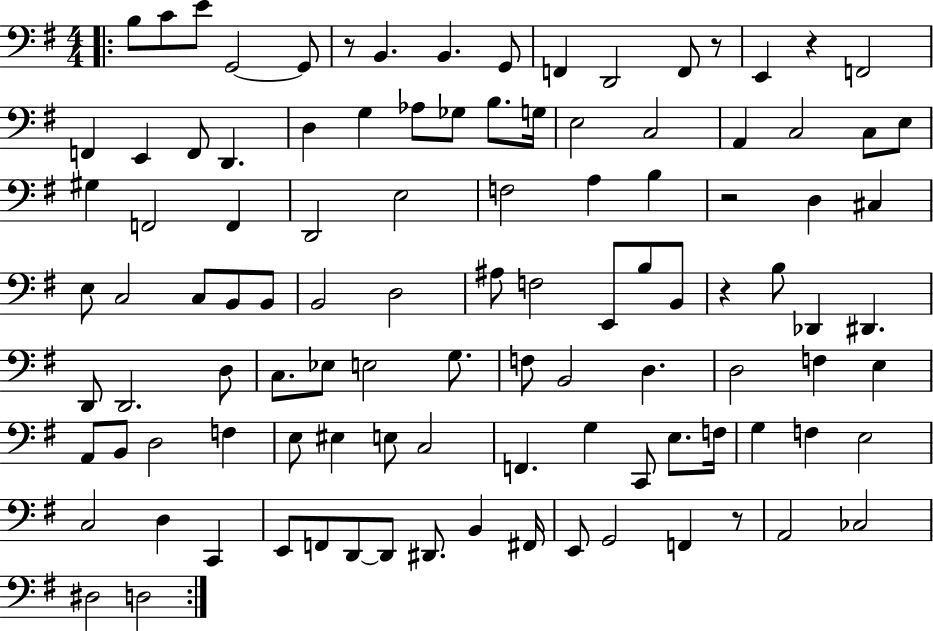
{
  \clef bass
  \numericTimeSignature
  \time 4/4
  \key g \major
  \repeat volta 2 { \bar ".|:" b8 c'8 e'8 g,2~ g,8 | r8 b,4. b,4. g,8 | f,4 d,2 f,8 r8 | e,4 r4 f,2 | \break f,4 e,4 f,8 d,4. | d4 g4 aes8 ges8 b8. g16 | e2 c2 | a,4 c2 c8 e8 | \break gis4 f,2 f,4 | d,2 e2 | f2 a4 b4 | r2 d4 cis4 | \break e8 c2 c8 b,8 b,8 | b,2 d2 | ais8 f2 e,8 b8 b,8 | r4 b8 des,4 dis,4. | \break d,8 d,2. d8 | c8. ees8 e2 g8. | f8 b,2 d4. | d2 f4 e4 | \break a,8 b,8 d2 f4 | e8 eis4 e8 c2 | f,4. g4 c,8 e8. f16 | g4 f4 e2 | \break c2 d4 c,4 | e,8 f,8 d,8~ d,8 dis,8. b,4 fis,16 | e,8 g,2 f,4 r8 | a,2 ces2 | \break dis2 d2 | }
}